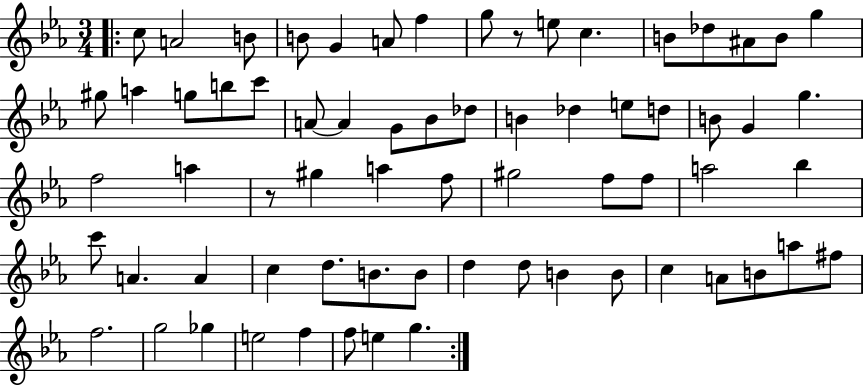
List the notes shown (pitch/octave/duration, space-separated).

C5/e A4/h B4/e B4/e G4/q A4/e F5/q G5/e R/e E5/e C5/q. B4/e Db5/e A#4/e B4/e G5/q G#5/e A5/q G5/e B5/e C6/e A4/e A4/q G4/e Bb4/e Db5/e B4/q Db5/q E5/e D5/e B4/e G4/q G5/q. F5/h A5/q R/e G#5/q A5/q F5/e G#5/h F5/e F5/e A5/h Bb5/q C6/e A4/q. A4/q C5/q D5/e. B4/e. B4/e D5/q D5/e B4/q B4/e C5/q A4/e B4/e A5/e F#5/e F5/h. G5/h Gb5/q E5/h F5/q F5/e E5/q G5/q.